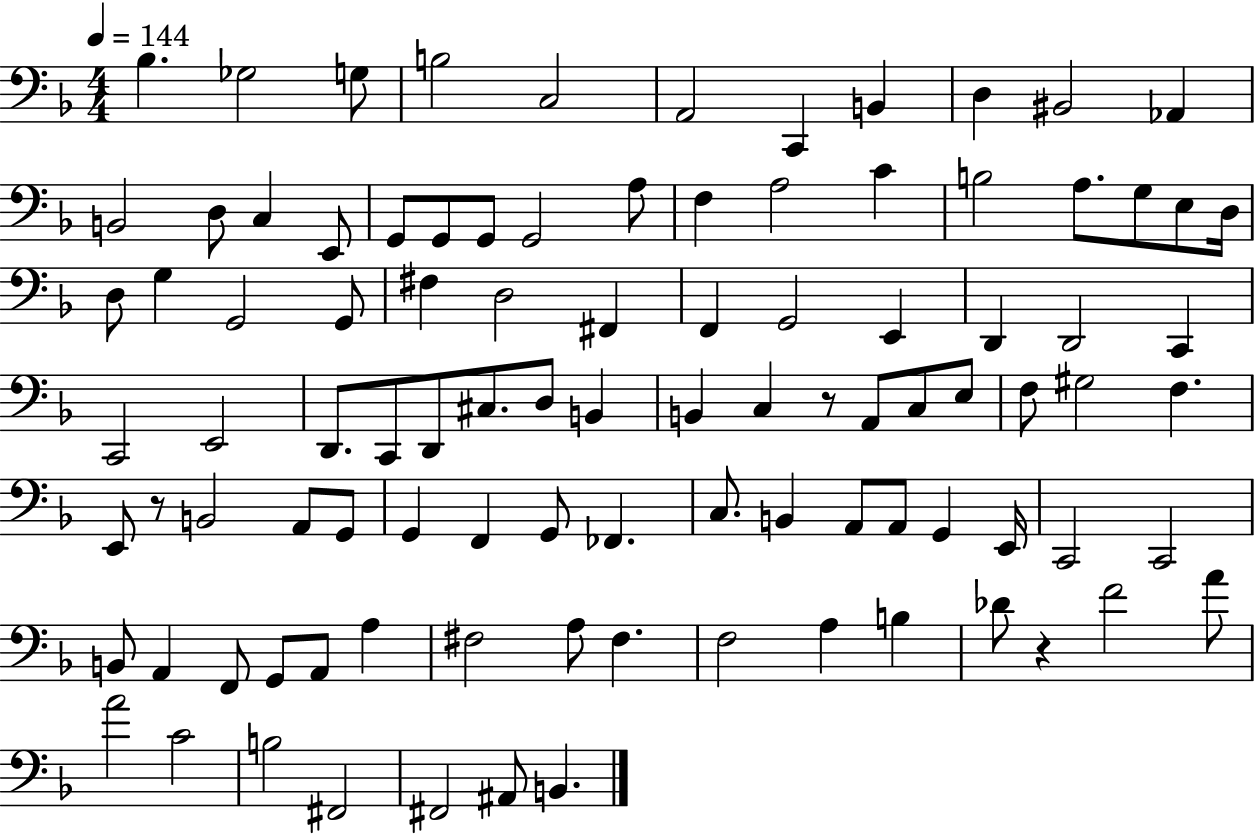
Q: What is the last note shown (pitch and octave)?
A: B2